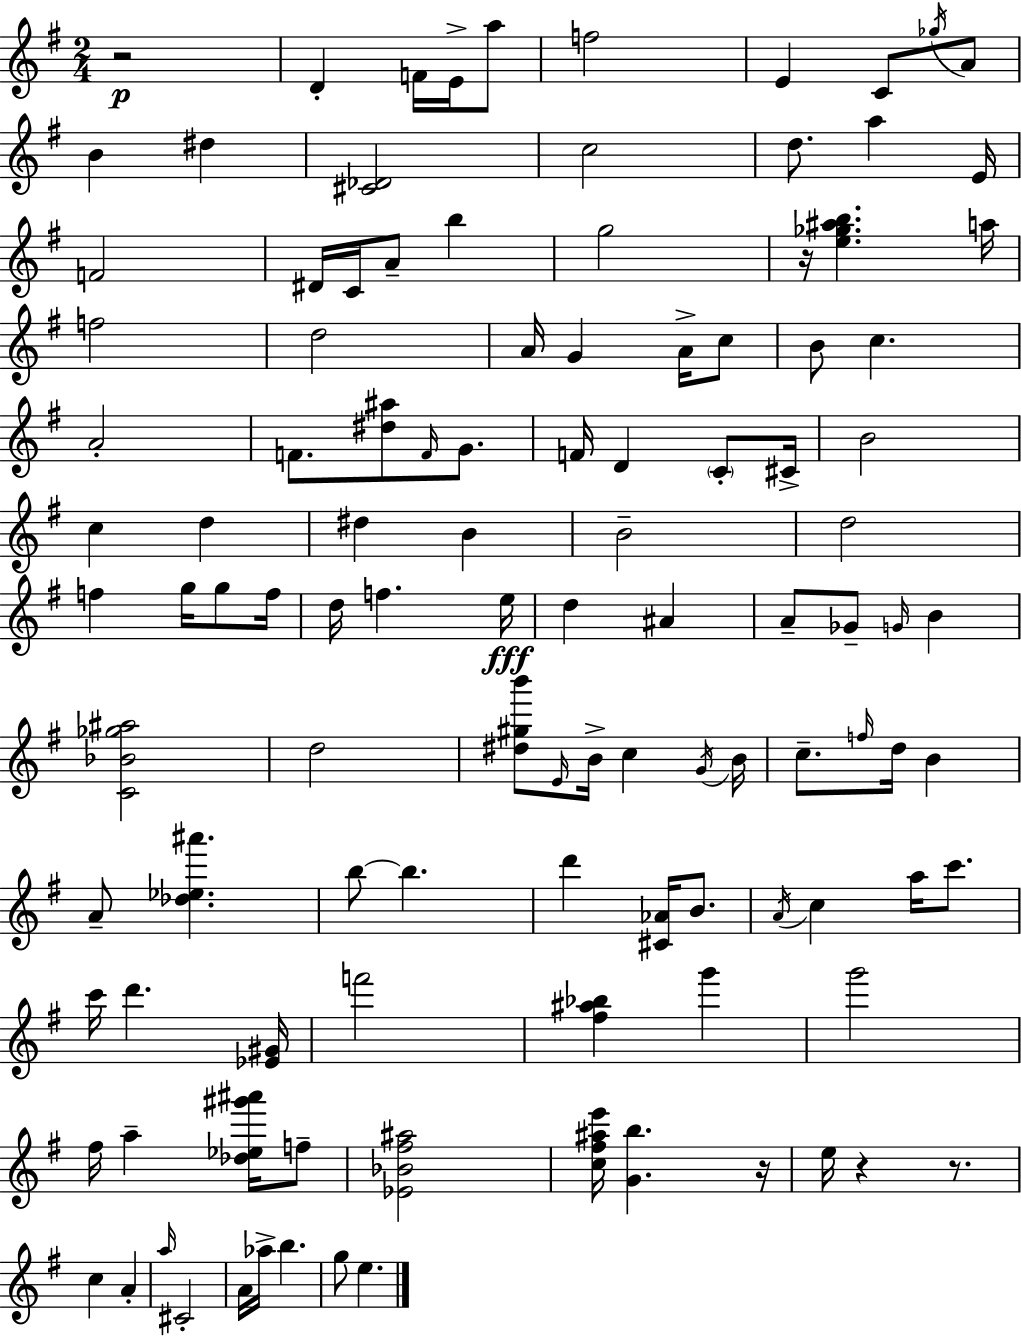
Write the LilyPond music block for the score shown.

{
  \clef treble
  \numericTimeSignature
  \time 2/4
  \key e \minor
  r2\p | d'4-. f'16 e'16-> a''8 | f''2 | e'4 c'8 \acciaccatura { ges''16 } a'8 | \break b'4 dis''4 | <cis' des'>2 | c''2 | d''8. a''4 e'16 | \break f'2 | dis'16 c'16 a'8-- b''4 | g''2 | r16 <e'' ges'' ais'' b''>4. a''16 | \break f''2 | d''2 | a'16 g'4 a'16-> c''8 | b'8 c''4. | \break a'2-. | f'8. <dis'' ais''>8 \grace { f'16 } g'8. | f'16 d'4 \parenthesize c'8-. cis'16-> | b'2 | \break c''4 d''4 | dis''4 b'4 | b'2-- | d''2 | \break f''4 g''16 g''8 f''16 | d''16 f''4. e''16\fff | d''4 ais'4 | a'8-- ges'8-- \grace { g'16 } b'4 | \break <c' bes' ges'' ais''>2 | d''2 | <dis'' gis'' b'''>8 \grace { e'16 } b'16-> c''4 \acciaccatura { g'16 } b'16 | c''8.-- \grace { f''16 } d''16 b'4 | \break a'8-- <des'' ees'' ais'''>4. | b''8~ b''4. | d'''4 <cis' aes'>16 b'8. | \acciaccatura { a'16 } c''4 a''16 c'''8. | \break c'''16 d'''4. <ees' gis'>16 | f'''2 | <fis'' ais'' bes''>4 g'''4 | g'''2 | \break fis''16 a''4-- <des'' ees'' gis''' ais'''>16 f''8-- | <ees' bes' fis'' ais''>2 | <c'' fis'' ais'' e'''>16 <g' b''>4. r16 | e''16 r4 r8. | \break c''4 a'4-. | \grace { a''16 } cis'2-. | a'16 aes''16-> b''4. | g''8 e''4. | \break \bar "|."
}